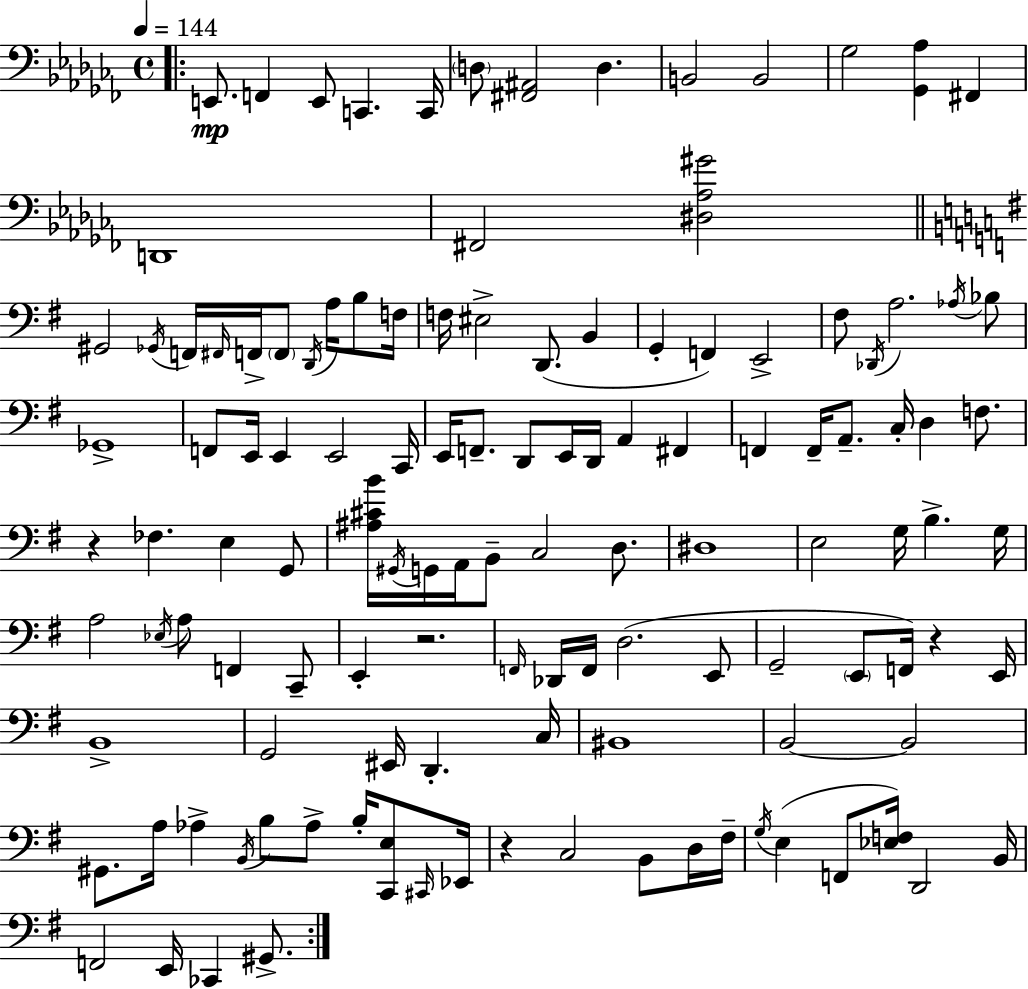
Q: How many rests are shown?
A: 4